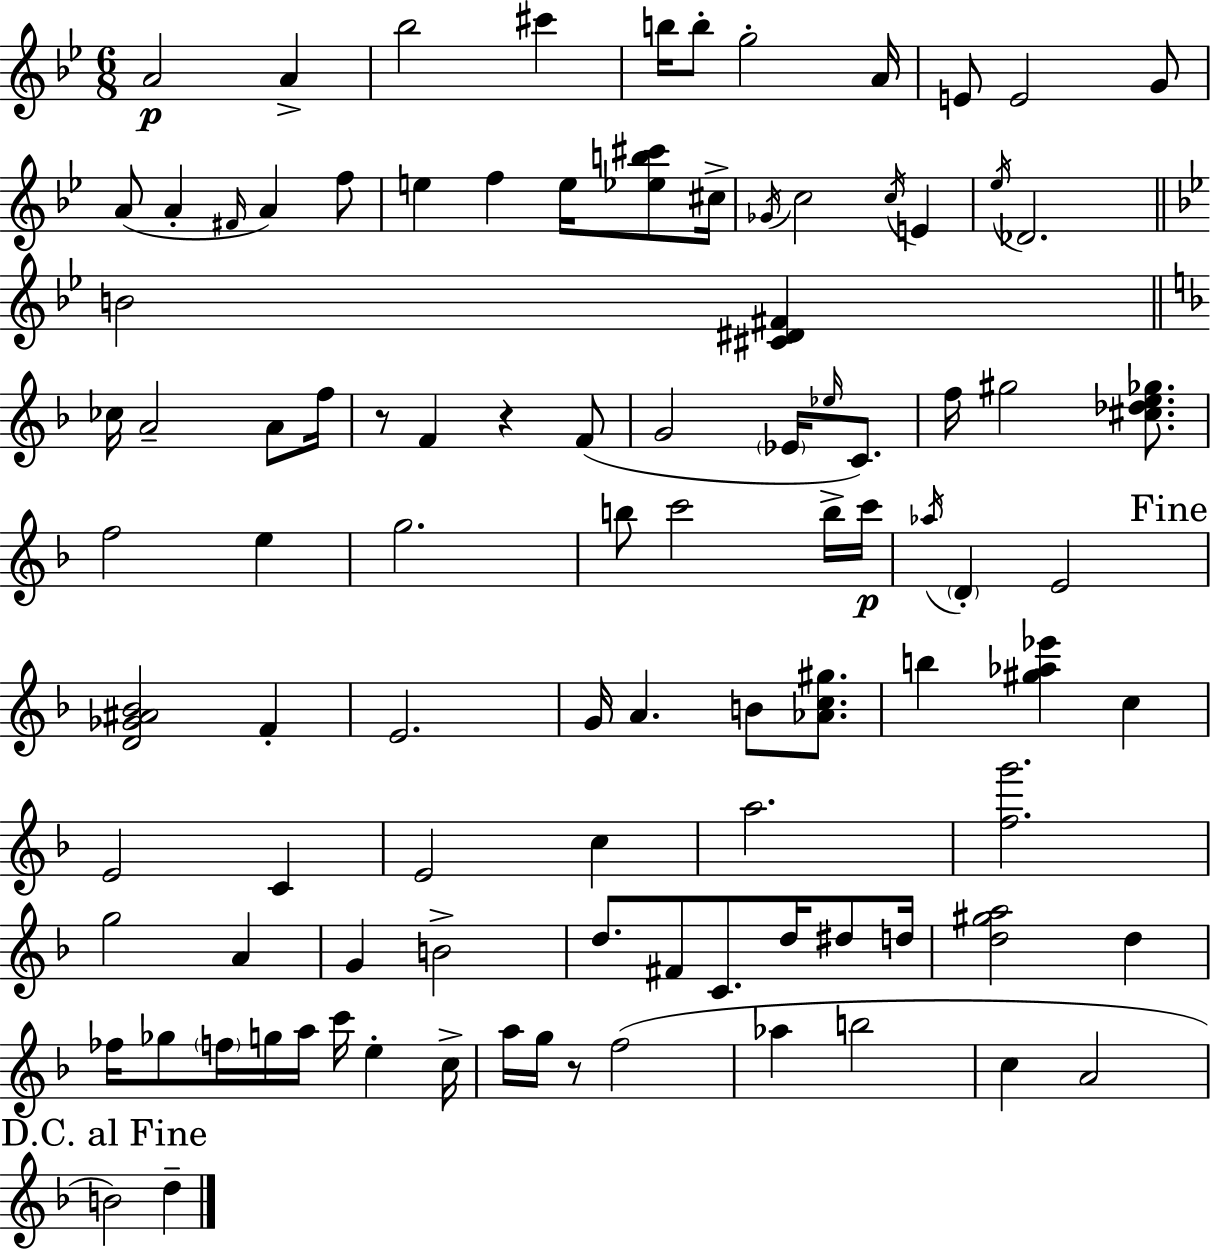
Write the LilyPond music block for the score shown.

{
  \clef treble
  \numericTimeSignature
  \time 6/8
  \key bes \major
  a'2\p a'4-> | bes''2 cis'''4 | b''16 b''8-. g''2-. a'16 | e'8 e'2 g'8 | \break a'8( a'4-. \grace { fis'16 } a'4) f''8 | e''4 f''4 e''16 <ees'' b'' cis'''>8 cis''16-> | \acciaccatura { ges'16 } c''2 \acciaccatura { c''16 } e'4 | \acciaccatura { ees''16 } des'2. | \break \bar "||" \break \key bes \major b'2 <cis' dis' fis'>4 | \bar "||" \break \key f \major ces''16 a'2-- a'8 f''16 | r8 f'4 r4 f'8( | g'2 \parenthesize ees'16 \grace { ees''16 } c'8.) | f''16 gis''2 <cis'' des'' e'' ges''>8. | \break f''2 e''4 | g''2. | b''8 c'''2 b''16-> c'''16\p | \acciaccatura { aes''16 } \parenthesize d'4-. e'2 | \break \once \override Score.RehearsalMark.break-visibility = #begin-of-line-invisible \once \override Score.RehearsalMark.self-alignment-X = #RIGHT \mark "Fine" <d' ges' ais' bes'>2 f'4-. | e'2. | g'16 a'4. b'8 <aes' c'' gis''>8. | b''4 <gis'' aes'' ees'''>4 c''4 | \break e'2 c'4 | e'2 c''4 | a''2. | <f'' g'''>2. | \break g''2 a'4 | g'4 b'2-> | d''8. fis'8 c'8. d''16 dis''8 d''16 | <d'' gis'' a''>2 d''4 | \break fes''16 ges''8 \parenthesize f''16 g''16 a''16 c'''16 e''4-. c''16-> | a''16 g''16 r8 f''2( | aes''4 b''2 | c''4 a'2 | \break b'2) d''4-- | \once \override Score.RehearsalMark.break-visibility = #begin-of-line-invisible \once \override Score.RehearsalMark.self-alignment-X = #RIGHT \mark "D.C. al Fine" \bar "|."
}